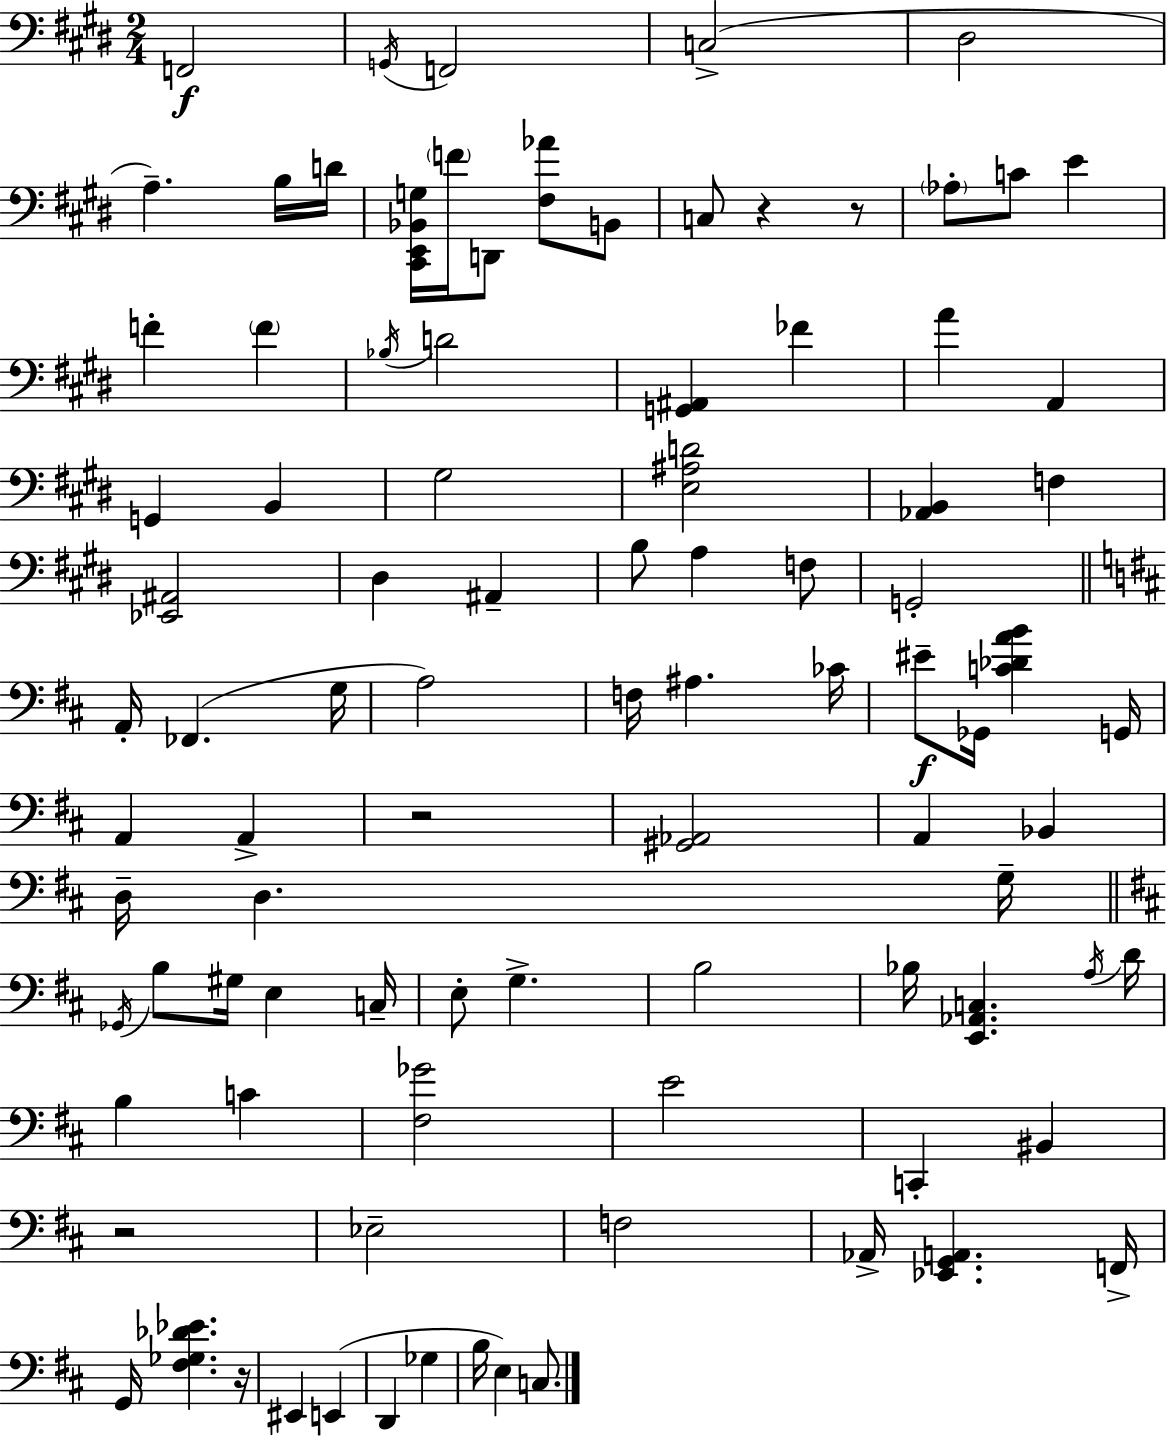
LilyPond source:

{
  \clef bass
  \numericTimeSignature
  \time 2/4
  \key e \major
  f,2\f | \acciaccatura { g,16 } f,2 | c2->( | dis2 | \break a4.--) b16 d'16 | <cis, e, bes, g>16 \parenthesize f'16 d,8 <fis aes'>8 b,8 | c8 r4 r8 | \parenthesize aes8-. c'8 e'4 | \break f'4-. \parenthesize f'4 | \acciaccatura { bes16 } d'2 | <g, ais,>4 fes'4 | a'4 a,4 | \break g,4 b,4 | gis2 | <e ais d'>2 | <aes, b,>4 f4 | \break <ees, ais,>2 | dis4 ais,4-- | b8 a4 f8 | g,2-. | \break \bar "||" \break \key b \minor a,16-. fes,4.( g16 | a2) | f16 ais4. ces'16 | eis'8--\f ges,16 <c' des' a' b'>4 g,16 | \break a,4 a,4-> | r2 | <gis, aes,>2 | a,4 bes,4 | \break d16-- d4. g16-- | \bar "||" \break \key b \minor \acciaccatura { ges,16 } b8 gis16 e4 c16-- | e8-. g4.-> | b2 | bes16 <e, aes, c>4. \acciaccatura { a16 } d'16 | \break b4 c'4 | <fis ges'>2 | e'2 | c,4-. bis,4 | \break r2 | ees2-- | f2 | aes,16-> <ees, g, a,>4. f,16-> | \break g,16 <fis ges des' ees'>4. r16 | eis,4 e,4( | d,4 ges4 | b16 e4) c8. | \break \bar "|."
}